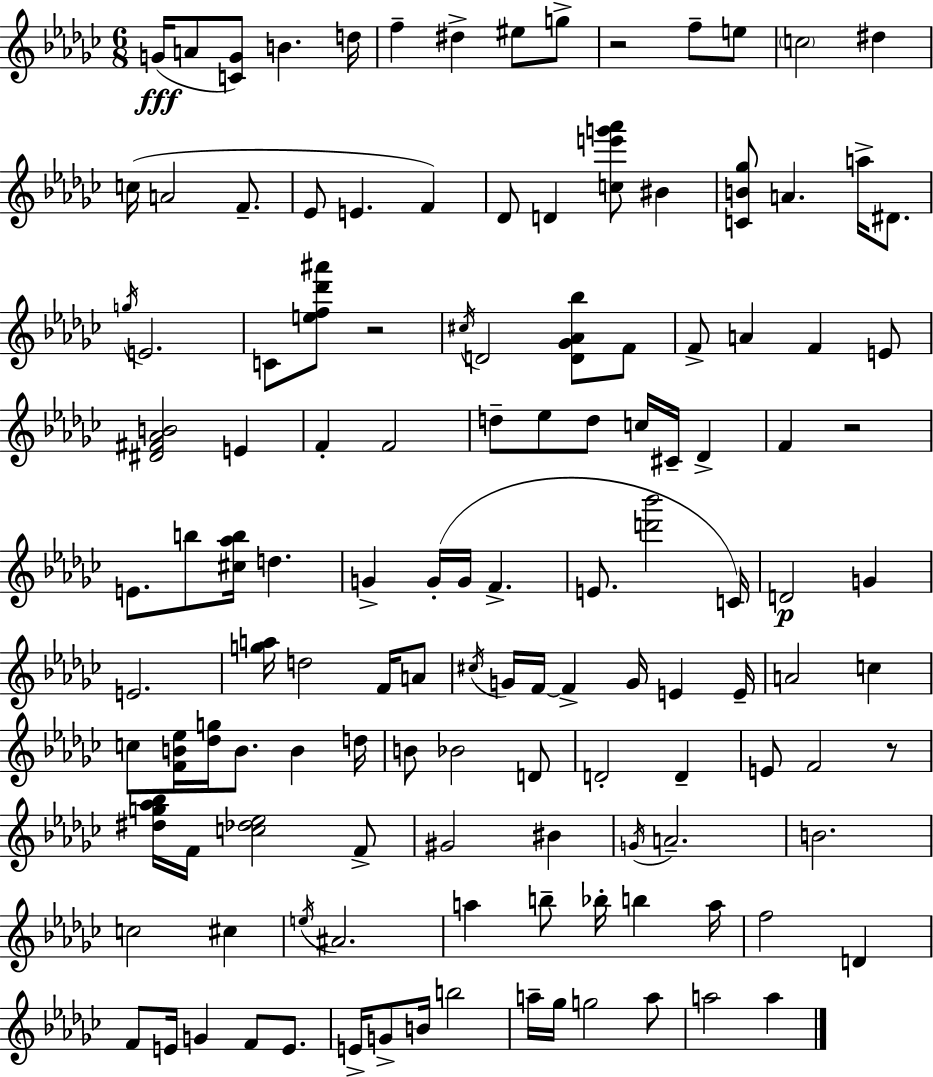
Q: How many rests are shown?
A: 4